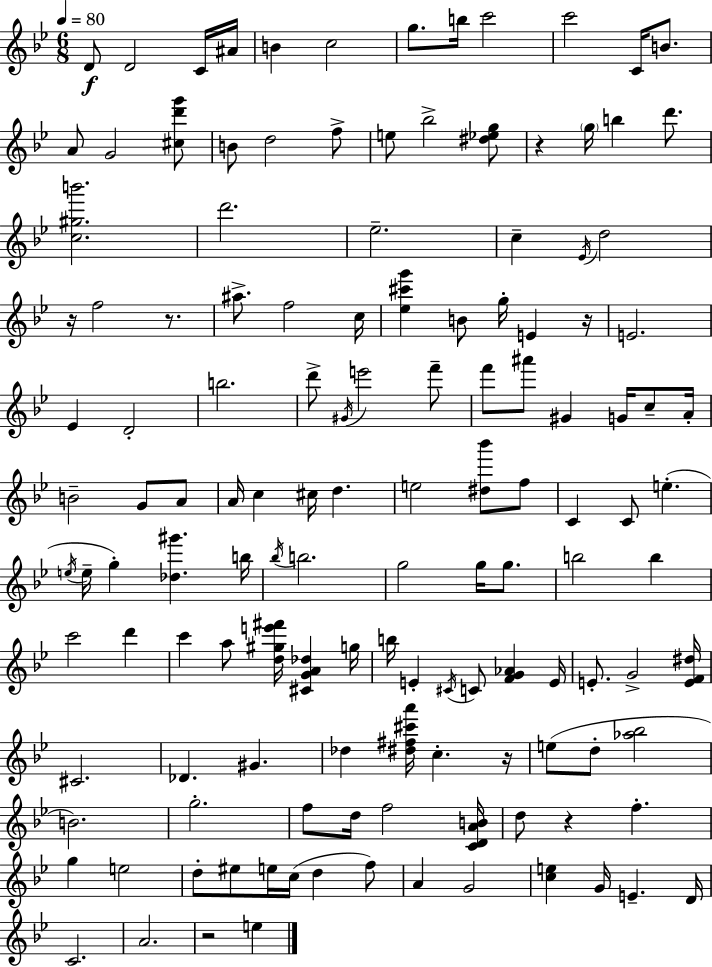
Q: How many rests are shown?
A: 7